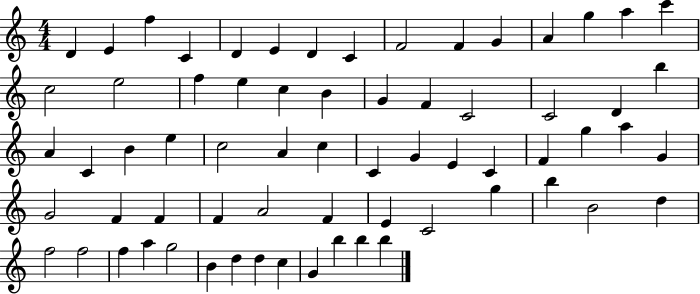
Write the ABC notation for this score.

X:1
T:
M:4/4
L:1/8
K:C
D2 E2 f2 C2 | D2 E2 D2 C2 | F4 F2 G2 | A2 g2 a2 c'2 |
c4 e4 | f2 e2 c2 B2 | G2 F2 C4 | C4 D2 b2 |
A2 C2 B2 e2 | c4 A2 c2 | C2 G2 E2 C2 | F2 g2 a2 G2 |
G4 F2 F2 | F2 A4 F2 | E2 C4 g2 | b2 B4 d2 |
f4 f4 | f2 a2 g4 | B2 d2 d2 c2 | G2 b2 b2 b2 |]